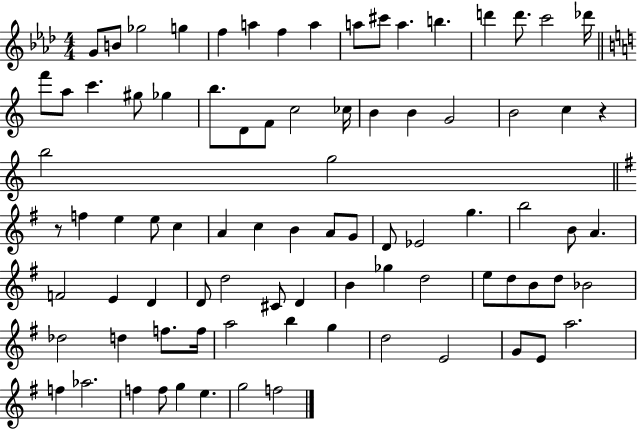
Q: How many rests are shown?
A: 2